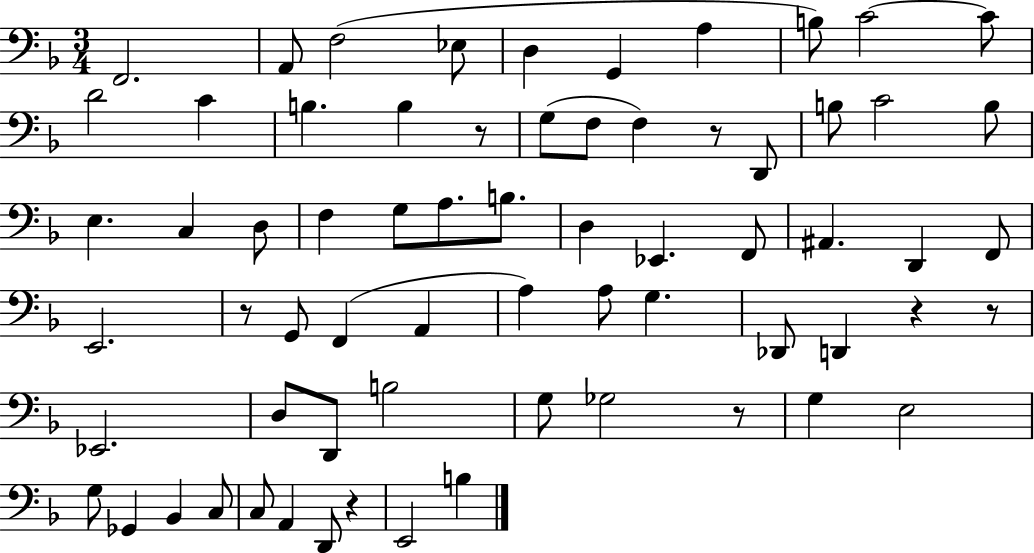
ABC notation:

X:1
T:
M:3/4
L:1/8
K:F clef=bass
F,,6 | A,, (F,4 _E, | D,2 G,,2 A,2 | =B,) C4- C |
D4 C2 | =B,3 =B,2 z | (G, F, F,2) z D,, | =B, C4 =B, |
E,3 C,2 D, | F,2 G, A,3/2 =B,3/2 | D,2 _E,,3 F,, | ^A,,3 D,,2 F,, |
E,,6 | z G,, (F,,2 A,,2 | A,2) A, G,3 | _D,, =D,,2 z2 z |
_E,,6 | D, D,, =B,4 | G, _G,4 z | G,2 E,4 |
G, _G,,2 B,,2 C, | C, A,,2 D,, z2 | E,,4 =B,2 |]